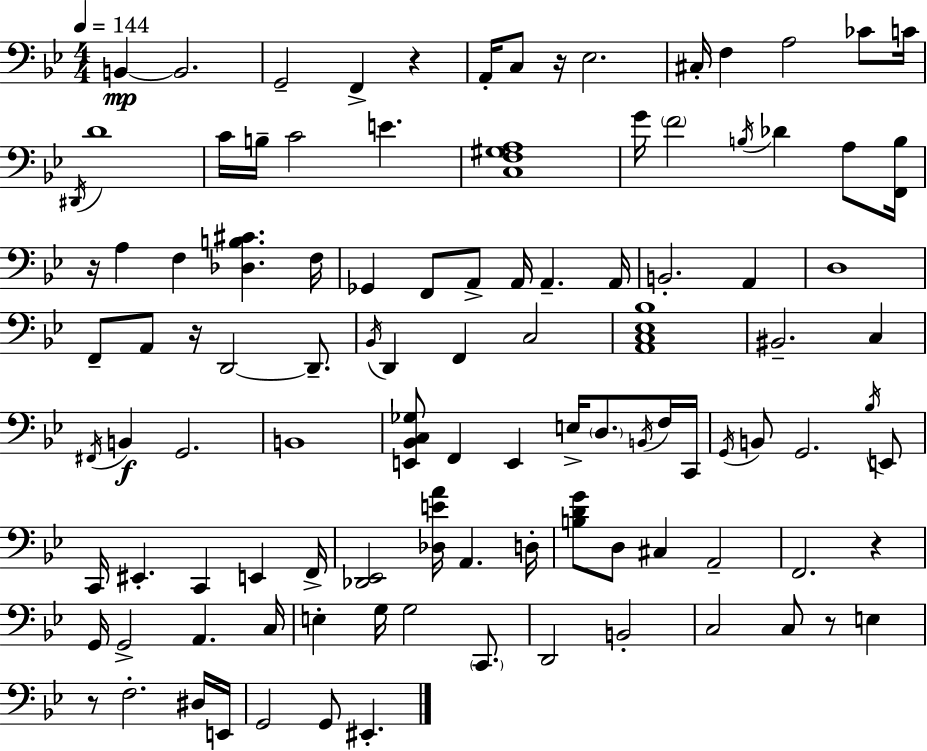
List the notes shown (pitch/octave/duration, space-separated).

B2/q B2/h. G2/h F2/q R/q A2/s C3/e R/s Eb3/h. C#3/s F3/q A3/h Cb4/e C4/s {D#2/s} D4/w C4/s B3/s C4/h E4/q. [C3,F3,G#3,A3]/w G4/s F4/h {B3/s} Db4/q A3/e [F2,B3]/s R/s A3/q F3/q [Db3,B3,C#4]/q. F3/s Gb2/q F2/e A2/e A2/s A2/q. A2/s B2/h. A2/q D3/w F2/e A2/e R/s D2/h D2/e. {Bb2/s} D2/q F2/q C3/h [A2,C3,Eb3,Bb3]/w B#2/h. C3/q {F#2/s} B2/q G2/h. B2/w [E2,Bb2,C3,Gb3]/e F2/q E2/q E3/s D3/e. {B2/s} F3/s C2/s {G2/s} B2/e G2/h. {Bb3/s} E2/e C2/s E#2/q. C2/q E2/q F2/s [Db2,Eb2]/h [Db3,E4,A4]/s A2/q. D3/s [B3,D4,G4]/e D3/e C#3/q A2/h F2/h. R/q G2/s G2/h A2/q. C3/s E3/q G3/s G3/h C2/e. D2/h B2/h C3/h C3/e R/e E3/q R/e F3/h. D#3/s E2/s G2/h G2/e E#2/q.